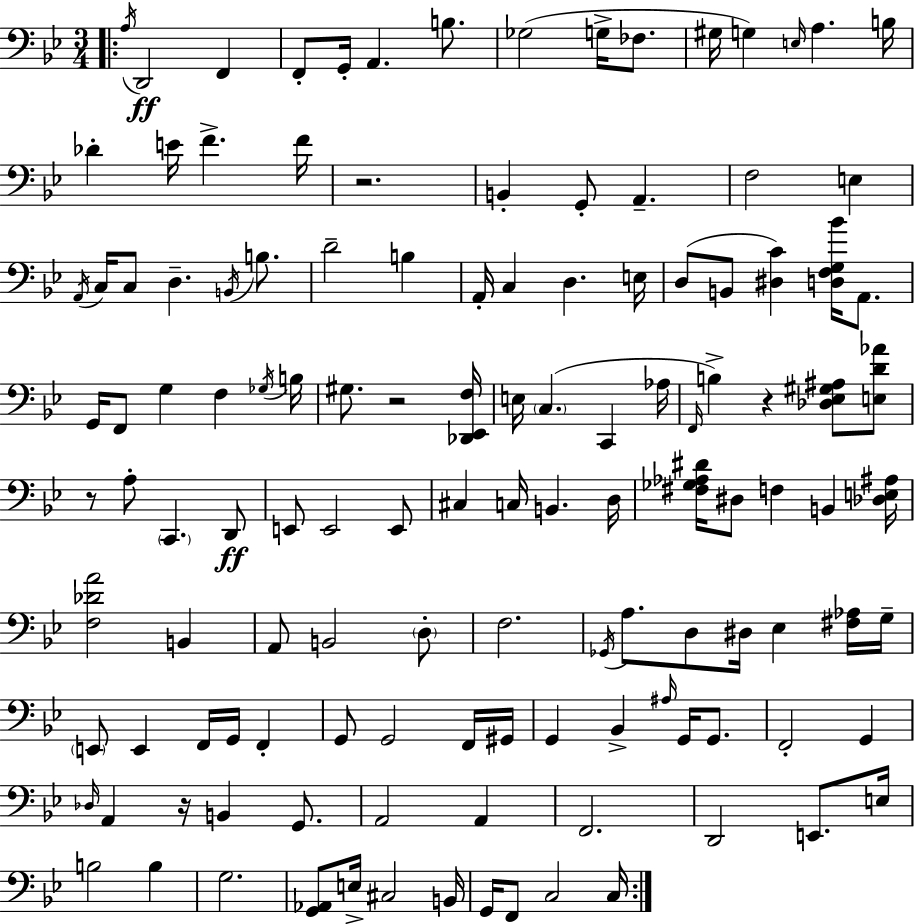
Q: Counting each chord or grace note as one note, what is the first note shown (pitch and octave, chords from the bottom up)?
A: A3